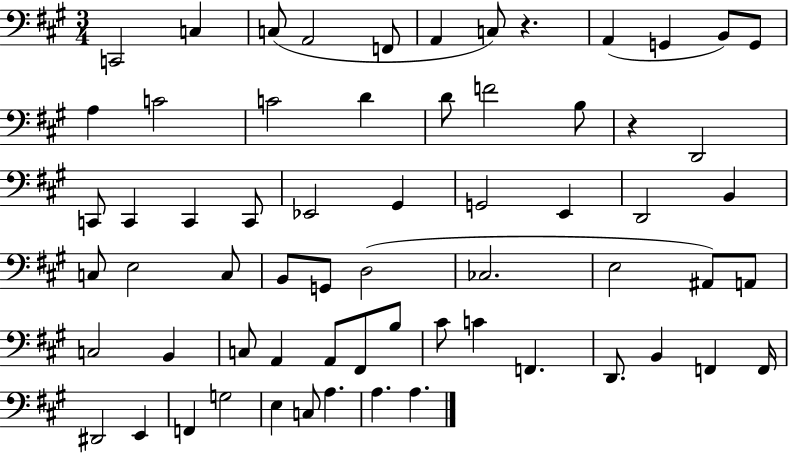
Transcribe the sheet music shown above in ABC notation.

X:1
T:
M:3/4
L:1/8
K:A clef=bass
=C,,4 =C,2 | (=C, A,,4 =F,, | A,,2 =C,) z3 | (A,,2 =G,,2 B,,) =G,, |
A,2 =C4 | =C4 D2 | D =F4 B, | z2 D,,4 |
=C,, =C,,2 =C,,2 =C,, | _E,,4 G,,2 | =G,,4 E,,2 | D,,4 B,,2 |
=C, E,4 =C, | B,, =G,, (D,4 | _C,6 | E,4 ^A,,) =A,, |
=C,4 B,,2 | =C, A,,2 A,, F,, B, | C =C2 =F,,3 | D,,3/2 B,,2 =F,,2 =F,,/2 |
^D,,4 E,,2 | =F,,2 =G,4 | E,2 =C, A,3 | A,3 A,3 |]